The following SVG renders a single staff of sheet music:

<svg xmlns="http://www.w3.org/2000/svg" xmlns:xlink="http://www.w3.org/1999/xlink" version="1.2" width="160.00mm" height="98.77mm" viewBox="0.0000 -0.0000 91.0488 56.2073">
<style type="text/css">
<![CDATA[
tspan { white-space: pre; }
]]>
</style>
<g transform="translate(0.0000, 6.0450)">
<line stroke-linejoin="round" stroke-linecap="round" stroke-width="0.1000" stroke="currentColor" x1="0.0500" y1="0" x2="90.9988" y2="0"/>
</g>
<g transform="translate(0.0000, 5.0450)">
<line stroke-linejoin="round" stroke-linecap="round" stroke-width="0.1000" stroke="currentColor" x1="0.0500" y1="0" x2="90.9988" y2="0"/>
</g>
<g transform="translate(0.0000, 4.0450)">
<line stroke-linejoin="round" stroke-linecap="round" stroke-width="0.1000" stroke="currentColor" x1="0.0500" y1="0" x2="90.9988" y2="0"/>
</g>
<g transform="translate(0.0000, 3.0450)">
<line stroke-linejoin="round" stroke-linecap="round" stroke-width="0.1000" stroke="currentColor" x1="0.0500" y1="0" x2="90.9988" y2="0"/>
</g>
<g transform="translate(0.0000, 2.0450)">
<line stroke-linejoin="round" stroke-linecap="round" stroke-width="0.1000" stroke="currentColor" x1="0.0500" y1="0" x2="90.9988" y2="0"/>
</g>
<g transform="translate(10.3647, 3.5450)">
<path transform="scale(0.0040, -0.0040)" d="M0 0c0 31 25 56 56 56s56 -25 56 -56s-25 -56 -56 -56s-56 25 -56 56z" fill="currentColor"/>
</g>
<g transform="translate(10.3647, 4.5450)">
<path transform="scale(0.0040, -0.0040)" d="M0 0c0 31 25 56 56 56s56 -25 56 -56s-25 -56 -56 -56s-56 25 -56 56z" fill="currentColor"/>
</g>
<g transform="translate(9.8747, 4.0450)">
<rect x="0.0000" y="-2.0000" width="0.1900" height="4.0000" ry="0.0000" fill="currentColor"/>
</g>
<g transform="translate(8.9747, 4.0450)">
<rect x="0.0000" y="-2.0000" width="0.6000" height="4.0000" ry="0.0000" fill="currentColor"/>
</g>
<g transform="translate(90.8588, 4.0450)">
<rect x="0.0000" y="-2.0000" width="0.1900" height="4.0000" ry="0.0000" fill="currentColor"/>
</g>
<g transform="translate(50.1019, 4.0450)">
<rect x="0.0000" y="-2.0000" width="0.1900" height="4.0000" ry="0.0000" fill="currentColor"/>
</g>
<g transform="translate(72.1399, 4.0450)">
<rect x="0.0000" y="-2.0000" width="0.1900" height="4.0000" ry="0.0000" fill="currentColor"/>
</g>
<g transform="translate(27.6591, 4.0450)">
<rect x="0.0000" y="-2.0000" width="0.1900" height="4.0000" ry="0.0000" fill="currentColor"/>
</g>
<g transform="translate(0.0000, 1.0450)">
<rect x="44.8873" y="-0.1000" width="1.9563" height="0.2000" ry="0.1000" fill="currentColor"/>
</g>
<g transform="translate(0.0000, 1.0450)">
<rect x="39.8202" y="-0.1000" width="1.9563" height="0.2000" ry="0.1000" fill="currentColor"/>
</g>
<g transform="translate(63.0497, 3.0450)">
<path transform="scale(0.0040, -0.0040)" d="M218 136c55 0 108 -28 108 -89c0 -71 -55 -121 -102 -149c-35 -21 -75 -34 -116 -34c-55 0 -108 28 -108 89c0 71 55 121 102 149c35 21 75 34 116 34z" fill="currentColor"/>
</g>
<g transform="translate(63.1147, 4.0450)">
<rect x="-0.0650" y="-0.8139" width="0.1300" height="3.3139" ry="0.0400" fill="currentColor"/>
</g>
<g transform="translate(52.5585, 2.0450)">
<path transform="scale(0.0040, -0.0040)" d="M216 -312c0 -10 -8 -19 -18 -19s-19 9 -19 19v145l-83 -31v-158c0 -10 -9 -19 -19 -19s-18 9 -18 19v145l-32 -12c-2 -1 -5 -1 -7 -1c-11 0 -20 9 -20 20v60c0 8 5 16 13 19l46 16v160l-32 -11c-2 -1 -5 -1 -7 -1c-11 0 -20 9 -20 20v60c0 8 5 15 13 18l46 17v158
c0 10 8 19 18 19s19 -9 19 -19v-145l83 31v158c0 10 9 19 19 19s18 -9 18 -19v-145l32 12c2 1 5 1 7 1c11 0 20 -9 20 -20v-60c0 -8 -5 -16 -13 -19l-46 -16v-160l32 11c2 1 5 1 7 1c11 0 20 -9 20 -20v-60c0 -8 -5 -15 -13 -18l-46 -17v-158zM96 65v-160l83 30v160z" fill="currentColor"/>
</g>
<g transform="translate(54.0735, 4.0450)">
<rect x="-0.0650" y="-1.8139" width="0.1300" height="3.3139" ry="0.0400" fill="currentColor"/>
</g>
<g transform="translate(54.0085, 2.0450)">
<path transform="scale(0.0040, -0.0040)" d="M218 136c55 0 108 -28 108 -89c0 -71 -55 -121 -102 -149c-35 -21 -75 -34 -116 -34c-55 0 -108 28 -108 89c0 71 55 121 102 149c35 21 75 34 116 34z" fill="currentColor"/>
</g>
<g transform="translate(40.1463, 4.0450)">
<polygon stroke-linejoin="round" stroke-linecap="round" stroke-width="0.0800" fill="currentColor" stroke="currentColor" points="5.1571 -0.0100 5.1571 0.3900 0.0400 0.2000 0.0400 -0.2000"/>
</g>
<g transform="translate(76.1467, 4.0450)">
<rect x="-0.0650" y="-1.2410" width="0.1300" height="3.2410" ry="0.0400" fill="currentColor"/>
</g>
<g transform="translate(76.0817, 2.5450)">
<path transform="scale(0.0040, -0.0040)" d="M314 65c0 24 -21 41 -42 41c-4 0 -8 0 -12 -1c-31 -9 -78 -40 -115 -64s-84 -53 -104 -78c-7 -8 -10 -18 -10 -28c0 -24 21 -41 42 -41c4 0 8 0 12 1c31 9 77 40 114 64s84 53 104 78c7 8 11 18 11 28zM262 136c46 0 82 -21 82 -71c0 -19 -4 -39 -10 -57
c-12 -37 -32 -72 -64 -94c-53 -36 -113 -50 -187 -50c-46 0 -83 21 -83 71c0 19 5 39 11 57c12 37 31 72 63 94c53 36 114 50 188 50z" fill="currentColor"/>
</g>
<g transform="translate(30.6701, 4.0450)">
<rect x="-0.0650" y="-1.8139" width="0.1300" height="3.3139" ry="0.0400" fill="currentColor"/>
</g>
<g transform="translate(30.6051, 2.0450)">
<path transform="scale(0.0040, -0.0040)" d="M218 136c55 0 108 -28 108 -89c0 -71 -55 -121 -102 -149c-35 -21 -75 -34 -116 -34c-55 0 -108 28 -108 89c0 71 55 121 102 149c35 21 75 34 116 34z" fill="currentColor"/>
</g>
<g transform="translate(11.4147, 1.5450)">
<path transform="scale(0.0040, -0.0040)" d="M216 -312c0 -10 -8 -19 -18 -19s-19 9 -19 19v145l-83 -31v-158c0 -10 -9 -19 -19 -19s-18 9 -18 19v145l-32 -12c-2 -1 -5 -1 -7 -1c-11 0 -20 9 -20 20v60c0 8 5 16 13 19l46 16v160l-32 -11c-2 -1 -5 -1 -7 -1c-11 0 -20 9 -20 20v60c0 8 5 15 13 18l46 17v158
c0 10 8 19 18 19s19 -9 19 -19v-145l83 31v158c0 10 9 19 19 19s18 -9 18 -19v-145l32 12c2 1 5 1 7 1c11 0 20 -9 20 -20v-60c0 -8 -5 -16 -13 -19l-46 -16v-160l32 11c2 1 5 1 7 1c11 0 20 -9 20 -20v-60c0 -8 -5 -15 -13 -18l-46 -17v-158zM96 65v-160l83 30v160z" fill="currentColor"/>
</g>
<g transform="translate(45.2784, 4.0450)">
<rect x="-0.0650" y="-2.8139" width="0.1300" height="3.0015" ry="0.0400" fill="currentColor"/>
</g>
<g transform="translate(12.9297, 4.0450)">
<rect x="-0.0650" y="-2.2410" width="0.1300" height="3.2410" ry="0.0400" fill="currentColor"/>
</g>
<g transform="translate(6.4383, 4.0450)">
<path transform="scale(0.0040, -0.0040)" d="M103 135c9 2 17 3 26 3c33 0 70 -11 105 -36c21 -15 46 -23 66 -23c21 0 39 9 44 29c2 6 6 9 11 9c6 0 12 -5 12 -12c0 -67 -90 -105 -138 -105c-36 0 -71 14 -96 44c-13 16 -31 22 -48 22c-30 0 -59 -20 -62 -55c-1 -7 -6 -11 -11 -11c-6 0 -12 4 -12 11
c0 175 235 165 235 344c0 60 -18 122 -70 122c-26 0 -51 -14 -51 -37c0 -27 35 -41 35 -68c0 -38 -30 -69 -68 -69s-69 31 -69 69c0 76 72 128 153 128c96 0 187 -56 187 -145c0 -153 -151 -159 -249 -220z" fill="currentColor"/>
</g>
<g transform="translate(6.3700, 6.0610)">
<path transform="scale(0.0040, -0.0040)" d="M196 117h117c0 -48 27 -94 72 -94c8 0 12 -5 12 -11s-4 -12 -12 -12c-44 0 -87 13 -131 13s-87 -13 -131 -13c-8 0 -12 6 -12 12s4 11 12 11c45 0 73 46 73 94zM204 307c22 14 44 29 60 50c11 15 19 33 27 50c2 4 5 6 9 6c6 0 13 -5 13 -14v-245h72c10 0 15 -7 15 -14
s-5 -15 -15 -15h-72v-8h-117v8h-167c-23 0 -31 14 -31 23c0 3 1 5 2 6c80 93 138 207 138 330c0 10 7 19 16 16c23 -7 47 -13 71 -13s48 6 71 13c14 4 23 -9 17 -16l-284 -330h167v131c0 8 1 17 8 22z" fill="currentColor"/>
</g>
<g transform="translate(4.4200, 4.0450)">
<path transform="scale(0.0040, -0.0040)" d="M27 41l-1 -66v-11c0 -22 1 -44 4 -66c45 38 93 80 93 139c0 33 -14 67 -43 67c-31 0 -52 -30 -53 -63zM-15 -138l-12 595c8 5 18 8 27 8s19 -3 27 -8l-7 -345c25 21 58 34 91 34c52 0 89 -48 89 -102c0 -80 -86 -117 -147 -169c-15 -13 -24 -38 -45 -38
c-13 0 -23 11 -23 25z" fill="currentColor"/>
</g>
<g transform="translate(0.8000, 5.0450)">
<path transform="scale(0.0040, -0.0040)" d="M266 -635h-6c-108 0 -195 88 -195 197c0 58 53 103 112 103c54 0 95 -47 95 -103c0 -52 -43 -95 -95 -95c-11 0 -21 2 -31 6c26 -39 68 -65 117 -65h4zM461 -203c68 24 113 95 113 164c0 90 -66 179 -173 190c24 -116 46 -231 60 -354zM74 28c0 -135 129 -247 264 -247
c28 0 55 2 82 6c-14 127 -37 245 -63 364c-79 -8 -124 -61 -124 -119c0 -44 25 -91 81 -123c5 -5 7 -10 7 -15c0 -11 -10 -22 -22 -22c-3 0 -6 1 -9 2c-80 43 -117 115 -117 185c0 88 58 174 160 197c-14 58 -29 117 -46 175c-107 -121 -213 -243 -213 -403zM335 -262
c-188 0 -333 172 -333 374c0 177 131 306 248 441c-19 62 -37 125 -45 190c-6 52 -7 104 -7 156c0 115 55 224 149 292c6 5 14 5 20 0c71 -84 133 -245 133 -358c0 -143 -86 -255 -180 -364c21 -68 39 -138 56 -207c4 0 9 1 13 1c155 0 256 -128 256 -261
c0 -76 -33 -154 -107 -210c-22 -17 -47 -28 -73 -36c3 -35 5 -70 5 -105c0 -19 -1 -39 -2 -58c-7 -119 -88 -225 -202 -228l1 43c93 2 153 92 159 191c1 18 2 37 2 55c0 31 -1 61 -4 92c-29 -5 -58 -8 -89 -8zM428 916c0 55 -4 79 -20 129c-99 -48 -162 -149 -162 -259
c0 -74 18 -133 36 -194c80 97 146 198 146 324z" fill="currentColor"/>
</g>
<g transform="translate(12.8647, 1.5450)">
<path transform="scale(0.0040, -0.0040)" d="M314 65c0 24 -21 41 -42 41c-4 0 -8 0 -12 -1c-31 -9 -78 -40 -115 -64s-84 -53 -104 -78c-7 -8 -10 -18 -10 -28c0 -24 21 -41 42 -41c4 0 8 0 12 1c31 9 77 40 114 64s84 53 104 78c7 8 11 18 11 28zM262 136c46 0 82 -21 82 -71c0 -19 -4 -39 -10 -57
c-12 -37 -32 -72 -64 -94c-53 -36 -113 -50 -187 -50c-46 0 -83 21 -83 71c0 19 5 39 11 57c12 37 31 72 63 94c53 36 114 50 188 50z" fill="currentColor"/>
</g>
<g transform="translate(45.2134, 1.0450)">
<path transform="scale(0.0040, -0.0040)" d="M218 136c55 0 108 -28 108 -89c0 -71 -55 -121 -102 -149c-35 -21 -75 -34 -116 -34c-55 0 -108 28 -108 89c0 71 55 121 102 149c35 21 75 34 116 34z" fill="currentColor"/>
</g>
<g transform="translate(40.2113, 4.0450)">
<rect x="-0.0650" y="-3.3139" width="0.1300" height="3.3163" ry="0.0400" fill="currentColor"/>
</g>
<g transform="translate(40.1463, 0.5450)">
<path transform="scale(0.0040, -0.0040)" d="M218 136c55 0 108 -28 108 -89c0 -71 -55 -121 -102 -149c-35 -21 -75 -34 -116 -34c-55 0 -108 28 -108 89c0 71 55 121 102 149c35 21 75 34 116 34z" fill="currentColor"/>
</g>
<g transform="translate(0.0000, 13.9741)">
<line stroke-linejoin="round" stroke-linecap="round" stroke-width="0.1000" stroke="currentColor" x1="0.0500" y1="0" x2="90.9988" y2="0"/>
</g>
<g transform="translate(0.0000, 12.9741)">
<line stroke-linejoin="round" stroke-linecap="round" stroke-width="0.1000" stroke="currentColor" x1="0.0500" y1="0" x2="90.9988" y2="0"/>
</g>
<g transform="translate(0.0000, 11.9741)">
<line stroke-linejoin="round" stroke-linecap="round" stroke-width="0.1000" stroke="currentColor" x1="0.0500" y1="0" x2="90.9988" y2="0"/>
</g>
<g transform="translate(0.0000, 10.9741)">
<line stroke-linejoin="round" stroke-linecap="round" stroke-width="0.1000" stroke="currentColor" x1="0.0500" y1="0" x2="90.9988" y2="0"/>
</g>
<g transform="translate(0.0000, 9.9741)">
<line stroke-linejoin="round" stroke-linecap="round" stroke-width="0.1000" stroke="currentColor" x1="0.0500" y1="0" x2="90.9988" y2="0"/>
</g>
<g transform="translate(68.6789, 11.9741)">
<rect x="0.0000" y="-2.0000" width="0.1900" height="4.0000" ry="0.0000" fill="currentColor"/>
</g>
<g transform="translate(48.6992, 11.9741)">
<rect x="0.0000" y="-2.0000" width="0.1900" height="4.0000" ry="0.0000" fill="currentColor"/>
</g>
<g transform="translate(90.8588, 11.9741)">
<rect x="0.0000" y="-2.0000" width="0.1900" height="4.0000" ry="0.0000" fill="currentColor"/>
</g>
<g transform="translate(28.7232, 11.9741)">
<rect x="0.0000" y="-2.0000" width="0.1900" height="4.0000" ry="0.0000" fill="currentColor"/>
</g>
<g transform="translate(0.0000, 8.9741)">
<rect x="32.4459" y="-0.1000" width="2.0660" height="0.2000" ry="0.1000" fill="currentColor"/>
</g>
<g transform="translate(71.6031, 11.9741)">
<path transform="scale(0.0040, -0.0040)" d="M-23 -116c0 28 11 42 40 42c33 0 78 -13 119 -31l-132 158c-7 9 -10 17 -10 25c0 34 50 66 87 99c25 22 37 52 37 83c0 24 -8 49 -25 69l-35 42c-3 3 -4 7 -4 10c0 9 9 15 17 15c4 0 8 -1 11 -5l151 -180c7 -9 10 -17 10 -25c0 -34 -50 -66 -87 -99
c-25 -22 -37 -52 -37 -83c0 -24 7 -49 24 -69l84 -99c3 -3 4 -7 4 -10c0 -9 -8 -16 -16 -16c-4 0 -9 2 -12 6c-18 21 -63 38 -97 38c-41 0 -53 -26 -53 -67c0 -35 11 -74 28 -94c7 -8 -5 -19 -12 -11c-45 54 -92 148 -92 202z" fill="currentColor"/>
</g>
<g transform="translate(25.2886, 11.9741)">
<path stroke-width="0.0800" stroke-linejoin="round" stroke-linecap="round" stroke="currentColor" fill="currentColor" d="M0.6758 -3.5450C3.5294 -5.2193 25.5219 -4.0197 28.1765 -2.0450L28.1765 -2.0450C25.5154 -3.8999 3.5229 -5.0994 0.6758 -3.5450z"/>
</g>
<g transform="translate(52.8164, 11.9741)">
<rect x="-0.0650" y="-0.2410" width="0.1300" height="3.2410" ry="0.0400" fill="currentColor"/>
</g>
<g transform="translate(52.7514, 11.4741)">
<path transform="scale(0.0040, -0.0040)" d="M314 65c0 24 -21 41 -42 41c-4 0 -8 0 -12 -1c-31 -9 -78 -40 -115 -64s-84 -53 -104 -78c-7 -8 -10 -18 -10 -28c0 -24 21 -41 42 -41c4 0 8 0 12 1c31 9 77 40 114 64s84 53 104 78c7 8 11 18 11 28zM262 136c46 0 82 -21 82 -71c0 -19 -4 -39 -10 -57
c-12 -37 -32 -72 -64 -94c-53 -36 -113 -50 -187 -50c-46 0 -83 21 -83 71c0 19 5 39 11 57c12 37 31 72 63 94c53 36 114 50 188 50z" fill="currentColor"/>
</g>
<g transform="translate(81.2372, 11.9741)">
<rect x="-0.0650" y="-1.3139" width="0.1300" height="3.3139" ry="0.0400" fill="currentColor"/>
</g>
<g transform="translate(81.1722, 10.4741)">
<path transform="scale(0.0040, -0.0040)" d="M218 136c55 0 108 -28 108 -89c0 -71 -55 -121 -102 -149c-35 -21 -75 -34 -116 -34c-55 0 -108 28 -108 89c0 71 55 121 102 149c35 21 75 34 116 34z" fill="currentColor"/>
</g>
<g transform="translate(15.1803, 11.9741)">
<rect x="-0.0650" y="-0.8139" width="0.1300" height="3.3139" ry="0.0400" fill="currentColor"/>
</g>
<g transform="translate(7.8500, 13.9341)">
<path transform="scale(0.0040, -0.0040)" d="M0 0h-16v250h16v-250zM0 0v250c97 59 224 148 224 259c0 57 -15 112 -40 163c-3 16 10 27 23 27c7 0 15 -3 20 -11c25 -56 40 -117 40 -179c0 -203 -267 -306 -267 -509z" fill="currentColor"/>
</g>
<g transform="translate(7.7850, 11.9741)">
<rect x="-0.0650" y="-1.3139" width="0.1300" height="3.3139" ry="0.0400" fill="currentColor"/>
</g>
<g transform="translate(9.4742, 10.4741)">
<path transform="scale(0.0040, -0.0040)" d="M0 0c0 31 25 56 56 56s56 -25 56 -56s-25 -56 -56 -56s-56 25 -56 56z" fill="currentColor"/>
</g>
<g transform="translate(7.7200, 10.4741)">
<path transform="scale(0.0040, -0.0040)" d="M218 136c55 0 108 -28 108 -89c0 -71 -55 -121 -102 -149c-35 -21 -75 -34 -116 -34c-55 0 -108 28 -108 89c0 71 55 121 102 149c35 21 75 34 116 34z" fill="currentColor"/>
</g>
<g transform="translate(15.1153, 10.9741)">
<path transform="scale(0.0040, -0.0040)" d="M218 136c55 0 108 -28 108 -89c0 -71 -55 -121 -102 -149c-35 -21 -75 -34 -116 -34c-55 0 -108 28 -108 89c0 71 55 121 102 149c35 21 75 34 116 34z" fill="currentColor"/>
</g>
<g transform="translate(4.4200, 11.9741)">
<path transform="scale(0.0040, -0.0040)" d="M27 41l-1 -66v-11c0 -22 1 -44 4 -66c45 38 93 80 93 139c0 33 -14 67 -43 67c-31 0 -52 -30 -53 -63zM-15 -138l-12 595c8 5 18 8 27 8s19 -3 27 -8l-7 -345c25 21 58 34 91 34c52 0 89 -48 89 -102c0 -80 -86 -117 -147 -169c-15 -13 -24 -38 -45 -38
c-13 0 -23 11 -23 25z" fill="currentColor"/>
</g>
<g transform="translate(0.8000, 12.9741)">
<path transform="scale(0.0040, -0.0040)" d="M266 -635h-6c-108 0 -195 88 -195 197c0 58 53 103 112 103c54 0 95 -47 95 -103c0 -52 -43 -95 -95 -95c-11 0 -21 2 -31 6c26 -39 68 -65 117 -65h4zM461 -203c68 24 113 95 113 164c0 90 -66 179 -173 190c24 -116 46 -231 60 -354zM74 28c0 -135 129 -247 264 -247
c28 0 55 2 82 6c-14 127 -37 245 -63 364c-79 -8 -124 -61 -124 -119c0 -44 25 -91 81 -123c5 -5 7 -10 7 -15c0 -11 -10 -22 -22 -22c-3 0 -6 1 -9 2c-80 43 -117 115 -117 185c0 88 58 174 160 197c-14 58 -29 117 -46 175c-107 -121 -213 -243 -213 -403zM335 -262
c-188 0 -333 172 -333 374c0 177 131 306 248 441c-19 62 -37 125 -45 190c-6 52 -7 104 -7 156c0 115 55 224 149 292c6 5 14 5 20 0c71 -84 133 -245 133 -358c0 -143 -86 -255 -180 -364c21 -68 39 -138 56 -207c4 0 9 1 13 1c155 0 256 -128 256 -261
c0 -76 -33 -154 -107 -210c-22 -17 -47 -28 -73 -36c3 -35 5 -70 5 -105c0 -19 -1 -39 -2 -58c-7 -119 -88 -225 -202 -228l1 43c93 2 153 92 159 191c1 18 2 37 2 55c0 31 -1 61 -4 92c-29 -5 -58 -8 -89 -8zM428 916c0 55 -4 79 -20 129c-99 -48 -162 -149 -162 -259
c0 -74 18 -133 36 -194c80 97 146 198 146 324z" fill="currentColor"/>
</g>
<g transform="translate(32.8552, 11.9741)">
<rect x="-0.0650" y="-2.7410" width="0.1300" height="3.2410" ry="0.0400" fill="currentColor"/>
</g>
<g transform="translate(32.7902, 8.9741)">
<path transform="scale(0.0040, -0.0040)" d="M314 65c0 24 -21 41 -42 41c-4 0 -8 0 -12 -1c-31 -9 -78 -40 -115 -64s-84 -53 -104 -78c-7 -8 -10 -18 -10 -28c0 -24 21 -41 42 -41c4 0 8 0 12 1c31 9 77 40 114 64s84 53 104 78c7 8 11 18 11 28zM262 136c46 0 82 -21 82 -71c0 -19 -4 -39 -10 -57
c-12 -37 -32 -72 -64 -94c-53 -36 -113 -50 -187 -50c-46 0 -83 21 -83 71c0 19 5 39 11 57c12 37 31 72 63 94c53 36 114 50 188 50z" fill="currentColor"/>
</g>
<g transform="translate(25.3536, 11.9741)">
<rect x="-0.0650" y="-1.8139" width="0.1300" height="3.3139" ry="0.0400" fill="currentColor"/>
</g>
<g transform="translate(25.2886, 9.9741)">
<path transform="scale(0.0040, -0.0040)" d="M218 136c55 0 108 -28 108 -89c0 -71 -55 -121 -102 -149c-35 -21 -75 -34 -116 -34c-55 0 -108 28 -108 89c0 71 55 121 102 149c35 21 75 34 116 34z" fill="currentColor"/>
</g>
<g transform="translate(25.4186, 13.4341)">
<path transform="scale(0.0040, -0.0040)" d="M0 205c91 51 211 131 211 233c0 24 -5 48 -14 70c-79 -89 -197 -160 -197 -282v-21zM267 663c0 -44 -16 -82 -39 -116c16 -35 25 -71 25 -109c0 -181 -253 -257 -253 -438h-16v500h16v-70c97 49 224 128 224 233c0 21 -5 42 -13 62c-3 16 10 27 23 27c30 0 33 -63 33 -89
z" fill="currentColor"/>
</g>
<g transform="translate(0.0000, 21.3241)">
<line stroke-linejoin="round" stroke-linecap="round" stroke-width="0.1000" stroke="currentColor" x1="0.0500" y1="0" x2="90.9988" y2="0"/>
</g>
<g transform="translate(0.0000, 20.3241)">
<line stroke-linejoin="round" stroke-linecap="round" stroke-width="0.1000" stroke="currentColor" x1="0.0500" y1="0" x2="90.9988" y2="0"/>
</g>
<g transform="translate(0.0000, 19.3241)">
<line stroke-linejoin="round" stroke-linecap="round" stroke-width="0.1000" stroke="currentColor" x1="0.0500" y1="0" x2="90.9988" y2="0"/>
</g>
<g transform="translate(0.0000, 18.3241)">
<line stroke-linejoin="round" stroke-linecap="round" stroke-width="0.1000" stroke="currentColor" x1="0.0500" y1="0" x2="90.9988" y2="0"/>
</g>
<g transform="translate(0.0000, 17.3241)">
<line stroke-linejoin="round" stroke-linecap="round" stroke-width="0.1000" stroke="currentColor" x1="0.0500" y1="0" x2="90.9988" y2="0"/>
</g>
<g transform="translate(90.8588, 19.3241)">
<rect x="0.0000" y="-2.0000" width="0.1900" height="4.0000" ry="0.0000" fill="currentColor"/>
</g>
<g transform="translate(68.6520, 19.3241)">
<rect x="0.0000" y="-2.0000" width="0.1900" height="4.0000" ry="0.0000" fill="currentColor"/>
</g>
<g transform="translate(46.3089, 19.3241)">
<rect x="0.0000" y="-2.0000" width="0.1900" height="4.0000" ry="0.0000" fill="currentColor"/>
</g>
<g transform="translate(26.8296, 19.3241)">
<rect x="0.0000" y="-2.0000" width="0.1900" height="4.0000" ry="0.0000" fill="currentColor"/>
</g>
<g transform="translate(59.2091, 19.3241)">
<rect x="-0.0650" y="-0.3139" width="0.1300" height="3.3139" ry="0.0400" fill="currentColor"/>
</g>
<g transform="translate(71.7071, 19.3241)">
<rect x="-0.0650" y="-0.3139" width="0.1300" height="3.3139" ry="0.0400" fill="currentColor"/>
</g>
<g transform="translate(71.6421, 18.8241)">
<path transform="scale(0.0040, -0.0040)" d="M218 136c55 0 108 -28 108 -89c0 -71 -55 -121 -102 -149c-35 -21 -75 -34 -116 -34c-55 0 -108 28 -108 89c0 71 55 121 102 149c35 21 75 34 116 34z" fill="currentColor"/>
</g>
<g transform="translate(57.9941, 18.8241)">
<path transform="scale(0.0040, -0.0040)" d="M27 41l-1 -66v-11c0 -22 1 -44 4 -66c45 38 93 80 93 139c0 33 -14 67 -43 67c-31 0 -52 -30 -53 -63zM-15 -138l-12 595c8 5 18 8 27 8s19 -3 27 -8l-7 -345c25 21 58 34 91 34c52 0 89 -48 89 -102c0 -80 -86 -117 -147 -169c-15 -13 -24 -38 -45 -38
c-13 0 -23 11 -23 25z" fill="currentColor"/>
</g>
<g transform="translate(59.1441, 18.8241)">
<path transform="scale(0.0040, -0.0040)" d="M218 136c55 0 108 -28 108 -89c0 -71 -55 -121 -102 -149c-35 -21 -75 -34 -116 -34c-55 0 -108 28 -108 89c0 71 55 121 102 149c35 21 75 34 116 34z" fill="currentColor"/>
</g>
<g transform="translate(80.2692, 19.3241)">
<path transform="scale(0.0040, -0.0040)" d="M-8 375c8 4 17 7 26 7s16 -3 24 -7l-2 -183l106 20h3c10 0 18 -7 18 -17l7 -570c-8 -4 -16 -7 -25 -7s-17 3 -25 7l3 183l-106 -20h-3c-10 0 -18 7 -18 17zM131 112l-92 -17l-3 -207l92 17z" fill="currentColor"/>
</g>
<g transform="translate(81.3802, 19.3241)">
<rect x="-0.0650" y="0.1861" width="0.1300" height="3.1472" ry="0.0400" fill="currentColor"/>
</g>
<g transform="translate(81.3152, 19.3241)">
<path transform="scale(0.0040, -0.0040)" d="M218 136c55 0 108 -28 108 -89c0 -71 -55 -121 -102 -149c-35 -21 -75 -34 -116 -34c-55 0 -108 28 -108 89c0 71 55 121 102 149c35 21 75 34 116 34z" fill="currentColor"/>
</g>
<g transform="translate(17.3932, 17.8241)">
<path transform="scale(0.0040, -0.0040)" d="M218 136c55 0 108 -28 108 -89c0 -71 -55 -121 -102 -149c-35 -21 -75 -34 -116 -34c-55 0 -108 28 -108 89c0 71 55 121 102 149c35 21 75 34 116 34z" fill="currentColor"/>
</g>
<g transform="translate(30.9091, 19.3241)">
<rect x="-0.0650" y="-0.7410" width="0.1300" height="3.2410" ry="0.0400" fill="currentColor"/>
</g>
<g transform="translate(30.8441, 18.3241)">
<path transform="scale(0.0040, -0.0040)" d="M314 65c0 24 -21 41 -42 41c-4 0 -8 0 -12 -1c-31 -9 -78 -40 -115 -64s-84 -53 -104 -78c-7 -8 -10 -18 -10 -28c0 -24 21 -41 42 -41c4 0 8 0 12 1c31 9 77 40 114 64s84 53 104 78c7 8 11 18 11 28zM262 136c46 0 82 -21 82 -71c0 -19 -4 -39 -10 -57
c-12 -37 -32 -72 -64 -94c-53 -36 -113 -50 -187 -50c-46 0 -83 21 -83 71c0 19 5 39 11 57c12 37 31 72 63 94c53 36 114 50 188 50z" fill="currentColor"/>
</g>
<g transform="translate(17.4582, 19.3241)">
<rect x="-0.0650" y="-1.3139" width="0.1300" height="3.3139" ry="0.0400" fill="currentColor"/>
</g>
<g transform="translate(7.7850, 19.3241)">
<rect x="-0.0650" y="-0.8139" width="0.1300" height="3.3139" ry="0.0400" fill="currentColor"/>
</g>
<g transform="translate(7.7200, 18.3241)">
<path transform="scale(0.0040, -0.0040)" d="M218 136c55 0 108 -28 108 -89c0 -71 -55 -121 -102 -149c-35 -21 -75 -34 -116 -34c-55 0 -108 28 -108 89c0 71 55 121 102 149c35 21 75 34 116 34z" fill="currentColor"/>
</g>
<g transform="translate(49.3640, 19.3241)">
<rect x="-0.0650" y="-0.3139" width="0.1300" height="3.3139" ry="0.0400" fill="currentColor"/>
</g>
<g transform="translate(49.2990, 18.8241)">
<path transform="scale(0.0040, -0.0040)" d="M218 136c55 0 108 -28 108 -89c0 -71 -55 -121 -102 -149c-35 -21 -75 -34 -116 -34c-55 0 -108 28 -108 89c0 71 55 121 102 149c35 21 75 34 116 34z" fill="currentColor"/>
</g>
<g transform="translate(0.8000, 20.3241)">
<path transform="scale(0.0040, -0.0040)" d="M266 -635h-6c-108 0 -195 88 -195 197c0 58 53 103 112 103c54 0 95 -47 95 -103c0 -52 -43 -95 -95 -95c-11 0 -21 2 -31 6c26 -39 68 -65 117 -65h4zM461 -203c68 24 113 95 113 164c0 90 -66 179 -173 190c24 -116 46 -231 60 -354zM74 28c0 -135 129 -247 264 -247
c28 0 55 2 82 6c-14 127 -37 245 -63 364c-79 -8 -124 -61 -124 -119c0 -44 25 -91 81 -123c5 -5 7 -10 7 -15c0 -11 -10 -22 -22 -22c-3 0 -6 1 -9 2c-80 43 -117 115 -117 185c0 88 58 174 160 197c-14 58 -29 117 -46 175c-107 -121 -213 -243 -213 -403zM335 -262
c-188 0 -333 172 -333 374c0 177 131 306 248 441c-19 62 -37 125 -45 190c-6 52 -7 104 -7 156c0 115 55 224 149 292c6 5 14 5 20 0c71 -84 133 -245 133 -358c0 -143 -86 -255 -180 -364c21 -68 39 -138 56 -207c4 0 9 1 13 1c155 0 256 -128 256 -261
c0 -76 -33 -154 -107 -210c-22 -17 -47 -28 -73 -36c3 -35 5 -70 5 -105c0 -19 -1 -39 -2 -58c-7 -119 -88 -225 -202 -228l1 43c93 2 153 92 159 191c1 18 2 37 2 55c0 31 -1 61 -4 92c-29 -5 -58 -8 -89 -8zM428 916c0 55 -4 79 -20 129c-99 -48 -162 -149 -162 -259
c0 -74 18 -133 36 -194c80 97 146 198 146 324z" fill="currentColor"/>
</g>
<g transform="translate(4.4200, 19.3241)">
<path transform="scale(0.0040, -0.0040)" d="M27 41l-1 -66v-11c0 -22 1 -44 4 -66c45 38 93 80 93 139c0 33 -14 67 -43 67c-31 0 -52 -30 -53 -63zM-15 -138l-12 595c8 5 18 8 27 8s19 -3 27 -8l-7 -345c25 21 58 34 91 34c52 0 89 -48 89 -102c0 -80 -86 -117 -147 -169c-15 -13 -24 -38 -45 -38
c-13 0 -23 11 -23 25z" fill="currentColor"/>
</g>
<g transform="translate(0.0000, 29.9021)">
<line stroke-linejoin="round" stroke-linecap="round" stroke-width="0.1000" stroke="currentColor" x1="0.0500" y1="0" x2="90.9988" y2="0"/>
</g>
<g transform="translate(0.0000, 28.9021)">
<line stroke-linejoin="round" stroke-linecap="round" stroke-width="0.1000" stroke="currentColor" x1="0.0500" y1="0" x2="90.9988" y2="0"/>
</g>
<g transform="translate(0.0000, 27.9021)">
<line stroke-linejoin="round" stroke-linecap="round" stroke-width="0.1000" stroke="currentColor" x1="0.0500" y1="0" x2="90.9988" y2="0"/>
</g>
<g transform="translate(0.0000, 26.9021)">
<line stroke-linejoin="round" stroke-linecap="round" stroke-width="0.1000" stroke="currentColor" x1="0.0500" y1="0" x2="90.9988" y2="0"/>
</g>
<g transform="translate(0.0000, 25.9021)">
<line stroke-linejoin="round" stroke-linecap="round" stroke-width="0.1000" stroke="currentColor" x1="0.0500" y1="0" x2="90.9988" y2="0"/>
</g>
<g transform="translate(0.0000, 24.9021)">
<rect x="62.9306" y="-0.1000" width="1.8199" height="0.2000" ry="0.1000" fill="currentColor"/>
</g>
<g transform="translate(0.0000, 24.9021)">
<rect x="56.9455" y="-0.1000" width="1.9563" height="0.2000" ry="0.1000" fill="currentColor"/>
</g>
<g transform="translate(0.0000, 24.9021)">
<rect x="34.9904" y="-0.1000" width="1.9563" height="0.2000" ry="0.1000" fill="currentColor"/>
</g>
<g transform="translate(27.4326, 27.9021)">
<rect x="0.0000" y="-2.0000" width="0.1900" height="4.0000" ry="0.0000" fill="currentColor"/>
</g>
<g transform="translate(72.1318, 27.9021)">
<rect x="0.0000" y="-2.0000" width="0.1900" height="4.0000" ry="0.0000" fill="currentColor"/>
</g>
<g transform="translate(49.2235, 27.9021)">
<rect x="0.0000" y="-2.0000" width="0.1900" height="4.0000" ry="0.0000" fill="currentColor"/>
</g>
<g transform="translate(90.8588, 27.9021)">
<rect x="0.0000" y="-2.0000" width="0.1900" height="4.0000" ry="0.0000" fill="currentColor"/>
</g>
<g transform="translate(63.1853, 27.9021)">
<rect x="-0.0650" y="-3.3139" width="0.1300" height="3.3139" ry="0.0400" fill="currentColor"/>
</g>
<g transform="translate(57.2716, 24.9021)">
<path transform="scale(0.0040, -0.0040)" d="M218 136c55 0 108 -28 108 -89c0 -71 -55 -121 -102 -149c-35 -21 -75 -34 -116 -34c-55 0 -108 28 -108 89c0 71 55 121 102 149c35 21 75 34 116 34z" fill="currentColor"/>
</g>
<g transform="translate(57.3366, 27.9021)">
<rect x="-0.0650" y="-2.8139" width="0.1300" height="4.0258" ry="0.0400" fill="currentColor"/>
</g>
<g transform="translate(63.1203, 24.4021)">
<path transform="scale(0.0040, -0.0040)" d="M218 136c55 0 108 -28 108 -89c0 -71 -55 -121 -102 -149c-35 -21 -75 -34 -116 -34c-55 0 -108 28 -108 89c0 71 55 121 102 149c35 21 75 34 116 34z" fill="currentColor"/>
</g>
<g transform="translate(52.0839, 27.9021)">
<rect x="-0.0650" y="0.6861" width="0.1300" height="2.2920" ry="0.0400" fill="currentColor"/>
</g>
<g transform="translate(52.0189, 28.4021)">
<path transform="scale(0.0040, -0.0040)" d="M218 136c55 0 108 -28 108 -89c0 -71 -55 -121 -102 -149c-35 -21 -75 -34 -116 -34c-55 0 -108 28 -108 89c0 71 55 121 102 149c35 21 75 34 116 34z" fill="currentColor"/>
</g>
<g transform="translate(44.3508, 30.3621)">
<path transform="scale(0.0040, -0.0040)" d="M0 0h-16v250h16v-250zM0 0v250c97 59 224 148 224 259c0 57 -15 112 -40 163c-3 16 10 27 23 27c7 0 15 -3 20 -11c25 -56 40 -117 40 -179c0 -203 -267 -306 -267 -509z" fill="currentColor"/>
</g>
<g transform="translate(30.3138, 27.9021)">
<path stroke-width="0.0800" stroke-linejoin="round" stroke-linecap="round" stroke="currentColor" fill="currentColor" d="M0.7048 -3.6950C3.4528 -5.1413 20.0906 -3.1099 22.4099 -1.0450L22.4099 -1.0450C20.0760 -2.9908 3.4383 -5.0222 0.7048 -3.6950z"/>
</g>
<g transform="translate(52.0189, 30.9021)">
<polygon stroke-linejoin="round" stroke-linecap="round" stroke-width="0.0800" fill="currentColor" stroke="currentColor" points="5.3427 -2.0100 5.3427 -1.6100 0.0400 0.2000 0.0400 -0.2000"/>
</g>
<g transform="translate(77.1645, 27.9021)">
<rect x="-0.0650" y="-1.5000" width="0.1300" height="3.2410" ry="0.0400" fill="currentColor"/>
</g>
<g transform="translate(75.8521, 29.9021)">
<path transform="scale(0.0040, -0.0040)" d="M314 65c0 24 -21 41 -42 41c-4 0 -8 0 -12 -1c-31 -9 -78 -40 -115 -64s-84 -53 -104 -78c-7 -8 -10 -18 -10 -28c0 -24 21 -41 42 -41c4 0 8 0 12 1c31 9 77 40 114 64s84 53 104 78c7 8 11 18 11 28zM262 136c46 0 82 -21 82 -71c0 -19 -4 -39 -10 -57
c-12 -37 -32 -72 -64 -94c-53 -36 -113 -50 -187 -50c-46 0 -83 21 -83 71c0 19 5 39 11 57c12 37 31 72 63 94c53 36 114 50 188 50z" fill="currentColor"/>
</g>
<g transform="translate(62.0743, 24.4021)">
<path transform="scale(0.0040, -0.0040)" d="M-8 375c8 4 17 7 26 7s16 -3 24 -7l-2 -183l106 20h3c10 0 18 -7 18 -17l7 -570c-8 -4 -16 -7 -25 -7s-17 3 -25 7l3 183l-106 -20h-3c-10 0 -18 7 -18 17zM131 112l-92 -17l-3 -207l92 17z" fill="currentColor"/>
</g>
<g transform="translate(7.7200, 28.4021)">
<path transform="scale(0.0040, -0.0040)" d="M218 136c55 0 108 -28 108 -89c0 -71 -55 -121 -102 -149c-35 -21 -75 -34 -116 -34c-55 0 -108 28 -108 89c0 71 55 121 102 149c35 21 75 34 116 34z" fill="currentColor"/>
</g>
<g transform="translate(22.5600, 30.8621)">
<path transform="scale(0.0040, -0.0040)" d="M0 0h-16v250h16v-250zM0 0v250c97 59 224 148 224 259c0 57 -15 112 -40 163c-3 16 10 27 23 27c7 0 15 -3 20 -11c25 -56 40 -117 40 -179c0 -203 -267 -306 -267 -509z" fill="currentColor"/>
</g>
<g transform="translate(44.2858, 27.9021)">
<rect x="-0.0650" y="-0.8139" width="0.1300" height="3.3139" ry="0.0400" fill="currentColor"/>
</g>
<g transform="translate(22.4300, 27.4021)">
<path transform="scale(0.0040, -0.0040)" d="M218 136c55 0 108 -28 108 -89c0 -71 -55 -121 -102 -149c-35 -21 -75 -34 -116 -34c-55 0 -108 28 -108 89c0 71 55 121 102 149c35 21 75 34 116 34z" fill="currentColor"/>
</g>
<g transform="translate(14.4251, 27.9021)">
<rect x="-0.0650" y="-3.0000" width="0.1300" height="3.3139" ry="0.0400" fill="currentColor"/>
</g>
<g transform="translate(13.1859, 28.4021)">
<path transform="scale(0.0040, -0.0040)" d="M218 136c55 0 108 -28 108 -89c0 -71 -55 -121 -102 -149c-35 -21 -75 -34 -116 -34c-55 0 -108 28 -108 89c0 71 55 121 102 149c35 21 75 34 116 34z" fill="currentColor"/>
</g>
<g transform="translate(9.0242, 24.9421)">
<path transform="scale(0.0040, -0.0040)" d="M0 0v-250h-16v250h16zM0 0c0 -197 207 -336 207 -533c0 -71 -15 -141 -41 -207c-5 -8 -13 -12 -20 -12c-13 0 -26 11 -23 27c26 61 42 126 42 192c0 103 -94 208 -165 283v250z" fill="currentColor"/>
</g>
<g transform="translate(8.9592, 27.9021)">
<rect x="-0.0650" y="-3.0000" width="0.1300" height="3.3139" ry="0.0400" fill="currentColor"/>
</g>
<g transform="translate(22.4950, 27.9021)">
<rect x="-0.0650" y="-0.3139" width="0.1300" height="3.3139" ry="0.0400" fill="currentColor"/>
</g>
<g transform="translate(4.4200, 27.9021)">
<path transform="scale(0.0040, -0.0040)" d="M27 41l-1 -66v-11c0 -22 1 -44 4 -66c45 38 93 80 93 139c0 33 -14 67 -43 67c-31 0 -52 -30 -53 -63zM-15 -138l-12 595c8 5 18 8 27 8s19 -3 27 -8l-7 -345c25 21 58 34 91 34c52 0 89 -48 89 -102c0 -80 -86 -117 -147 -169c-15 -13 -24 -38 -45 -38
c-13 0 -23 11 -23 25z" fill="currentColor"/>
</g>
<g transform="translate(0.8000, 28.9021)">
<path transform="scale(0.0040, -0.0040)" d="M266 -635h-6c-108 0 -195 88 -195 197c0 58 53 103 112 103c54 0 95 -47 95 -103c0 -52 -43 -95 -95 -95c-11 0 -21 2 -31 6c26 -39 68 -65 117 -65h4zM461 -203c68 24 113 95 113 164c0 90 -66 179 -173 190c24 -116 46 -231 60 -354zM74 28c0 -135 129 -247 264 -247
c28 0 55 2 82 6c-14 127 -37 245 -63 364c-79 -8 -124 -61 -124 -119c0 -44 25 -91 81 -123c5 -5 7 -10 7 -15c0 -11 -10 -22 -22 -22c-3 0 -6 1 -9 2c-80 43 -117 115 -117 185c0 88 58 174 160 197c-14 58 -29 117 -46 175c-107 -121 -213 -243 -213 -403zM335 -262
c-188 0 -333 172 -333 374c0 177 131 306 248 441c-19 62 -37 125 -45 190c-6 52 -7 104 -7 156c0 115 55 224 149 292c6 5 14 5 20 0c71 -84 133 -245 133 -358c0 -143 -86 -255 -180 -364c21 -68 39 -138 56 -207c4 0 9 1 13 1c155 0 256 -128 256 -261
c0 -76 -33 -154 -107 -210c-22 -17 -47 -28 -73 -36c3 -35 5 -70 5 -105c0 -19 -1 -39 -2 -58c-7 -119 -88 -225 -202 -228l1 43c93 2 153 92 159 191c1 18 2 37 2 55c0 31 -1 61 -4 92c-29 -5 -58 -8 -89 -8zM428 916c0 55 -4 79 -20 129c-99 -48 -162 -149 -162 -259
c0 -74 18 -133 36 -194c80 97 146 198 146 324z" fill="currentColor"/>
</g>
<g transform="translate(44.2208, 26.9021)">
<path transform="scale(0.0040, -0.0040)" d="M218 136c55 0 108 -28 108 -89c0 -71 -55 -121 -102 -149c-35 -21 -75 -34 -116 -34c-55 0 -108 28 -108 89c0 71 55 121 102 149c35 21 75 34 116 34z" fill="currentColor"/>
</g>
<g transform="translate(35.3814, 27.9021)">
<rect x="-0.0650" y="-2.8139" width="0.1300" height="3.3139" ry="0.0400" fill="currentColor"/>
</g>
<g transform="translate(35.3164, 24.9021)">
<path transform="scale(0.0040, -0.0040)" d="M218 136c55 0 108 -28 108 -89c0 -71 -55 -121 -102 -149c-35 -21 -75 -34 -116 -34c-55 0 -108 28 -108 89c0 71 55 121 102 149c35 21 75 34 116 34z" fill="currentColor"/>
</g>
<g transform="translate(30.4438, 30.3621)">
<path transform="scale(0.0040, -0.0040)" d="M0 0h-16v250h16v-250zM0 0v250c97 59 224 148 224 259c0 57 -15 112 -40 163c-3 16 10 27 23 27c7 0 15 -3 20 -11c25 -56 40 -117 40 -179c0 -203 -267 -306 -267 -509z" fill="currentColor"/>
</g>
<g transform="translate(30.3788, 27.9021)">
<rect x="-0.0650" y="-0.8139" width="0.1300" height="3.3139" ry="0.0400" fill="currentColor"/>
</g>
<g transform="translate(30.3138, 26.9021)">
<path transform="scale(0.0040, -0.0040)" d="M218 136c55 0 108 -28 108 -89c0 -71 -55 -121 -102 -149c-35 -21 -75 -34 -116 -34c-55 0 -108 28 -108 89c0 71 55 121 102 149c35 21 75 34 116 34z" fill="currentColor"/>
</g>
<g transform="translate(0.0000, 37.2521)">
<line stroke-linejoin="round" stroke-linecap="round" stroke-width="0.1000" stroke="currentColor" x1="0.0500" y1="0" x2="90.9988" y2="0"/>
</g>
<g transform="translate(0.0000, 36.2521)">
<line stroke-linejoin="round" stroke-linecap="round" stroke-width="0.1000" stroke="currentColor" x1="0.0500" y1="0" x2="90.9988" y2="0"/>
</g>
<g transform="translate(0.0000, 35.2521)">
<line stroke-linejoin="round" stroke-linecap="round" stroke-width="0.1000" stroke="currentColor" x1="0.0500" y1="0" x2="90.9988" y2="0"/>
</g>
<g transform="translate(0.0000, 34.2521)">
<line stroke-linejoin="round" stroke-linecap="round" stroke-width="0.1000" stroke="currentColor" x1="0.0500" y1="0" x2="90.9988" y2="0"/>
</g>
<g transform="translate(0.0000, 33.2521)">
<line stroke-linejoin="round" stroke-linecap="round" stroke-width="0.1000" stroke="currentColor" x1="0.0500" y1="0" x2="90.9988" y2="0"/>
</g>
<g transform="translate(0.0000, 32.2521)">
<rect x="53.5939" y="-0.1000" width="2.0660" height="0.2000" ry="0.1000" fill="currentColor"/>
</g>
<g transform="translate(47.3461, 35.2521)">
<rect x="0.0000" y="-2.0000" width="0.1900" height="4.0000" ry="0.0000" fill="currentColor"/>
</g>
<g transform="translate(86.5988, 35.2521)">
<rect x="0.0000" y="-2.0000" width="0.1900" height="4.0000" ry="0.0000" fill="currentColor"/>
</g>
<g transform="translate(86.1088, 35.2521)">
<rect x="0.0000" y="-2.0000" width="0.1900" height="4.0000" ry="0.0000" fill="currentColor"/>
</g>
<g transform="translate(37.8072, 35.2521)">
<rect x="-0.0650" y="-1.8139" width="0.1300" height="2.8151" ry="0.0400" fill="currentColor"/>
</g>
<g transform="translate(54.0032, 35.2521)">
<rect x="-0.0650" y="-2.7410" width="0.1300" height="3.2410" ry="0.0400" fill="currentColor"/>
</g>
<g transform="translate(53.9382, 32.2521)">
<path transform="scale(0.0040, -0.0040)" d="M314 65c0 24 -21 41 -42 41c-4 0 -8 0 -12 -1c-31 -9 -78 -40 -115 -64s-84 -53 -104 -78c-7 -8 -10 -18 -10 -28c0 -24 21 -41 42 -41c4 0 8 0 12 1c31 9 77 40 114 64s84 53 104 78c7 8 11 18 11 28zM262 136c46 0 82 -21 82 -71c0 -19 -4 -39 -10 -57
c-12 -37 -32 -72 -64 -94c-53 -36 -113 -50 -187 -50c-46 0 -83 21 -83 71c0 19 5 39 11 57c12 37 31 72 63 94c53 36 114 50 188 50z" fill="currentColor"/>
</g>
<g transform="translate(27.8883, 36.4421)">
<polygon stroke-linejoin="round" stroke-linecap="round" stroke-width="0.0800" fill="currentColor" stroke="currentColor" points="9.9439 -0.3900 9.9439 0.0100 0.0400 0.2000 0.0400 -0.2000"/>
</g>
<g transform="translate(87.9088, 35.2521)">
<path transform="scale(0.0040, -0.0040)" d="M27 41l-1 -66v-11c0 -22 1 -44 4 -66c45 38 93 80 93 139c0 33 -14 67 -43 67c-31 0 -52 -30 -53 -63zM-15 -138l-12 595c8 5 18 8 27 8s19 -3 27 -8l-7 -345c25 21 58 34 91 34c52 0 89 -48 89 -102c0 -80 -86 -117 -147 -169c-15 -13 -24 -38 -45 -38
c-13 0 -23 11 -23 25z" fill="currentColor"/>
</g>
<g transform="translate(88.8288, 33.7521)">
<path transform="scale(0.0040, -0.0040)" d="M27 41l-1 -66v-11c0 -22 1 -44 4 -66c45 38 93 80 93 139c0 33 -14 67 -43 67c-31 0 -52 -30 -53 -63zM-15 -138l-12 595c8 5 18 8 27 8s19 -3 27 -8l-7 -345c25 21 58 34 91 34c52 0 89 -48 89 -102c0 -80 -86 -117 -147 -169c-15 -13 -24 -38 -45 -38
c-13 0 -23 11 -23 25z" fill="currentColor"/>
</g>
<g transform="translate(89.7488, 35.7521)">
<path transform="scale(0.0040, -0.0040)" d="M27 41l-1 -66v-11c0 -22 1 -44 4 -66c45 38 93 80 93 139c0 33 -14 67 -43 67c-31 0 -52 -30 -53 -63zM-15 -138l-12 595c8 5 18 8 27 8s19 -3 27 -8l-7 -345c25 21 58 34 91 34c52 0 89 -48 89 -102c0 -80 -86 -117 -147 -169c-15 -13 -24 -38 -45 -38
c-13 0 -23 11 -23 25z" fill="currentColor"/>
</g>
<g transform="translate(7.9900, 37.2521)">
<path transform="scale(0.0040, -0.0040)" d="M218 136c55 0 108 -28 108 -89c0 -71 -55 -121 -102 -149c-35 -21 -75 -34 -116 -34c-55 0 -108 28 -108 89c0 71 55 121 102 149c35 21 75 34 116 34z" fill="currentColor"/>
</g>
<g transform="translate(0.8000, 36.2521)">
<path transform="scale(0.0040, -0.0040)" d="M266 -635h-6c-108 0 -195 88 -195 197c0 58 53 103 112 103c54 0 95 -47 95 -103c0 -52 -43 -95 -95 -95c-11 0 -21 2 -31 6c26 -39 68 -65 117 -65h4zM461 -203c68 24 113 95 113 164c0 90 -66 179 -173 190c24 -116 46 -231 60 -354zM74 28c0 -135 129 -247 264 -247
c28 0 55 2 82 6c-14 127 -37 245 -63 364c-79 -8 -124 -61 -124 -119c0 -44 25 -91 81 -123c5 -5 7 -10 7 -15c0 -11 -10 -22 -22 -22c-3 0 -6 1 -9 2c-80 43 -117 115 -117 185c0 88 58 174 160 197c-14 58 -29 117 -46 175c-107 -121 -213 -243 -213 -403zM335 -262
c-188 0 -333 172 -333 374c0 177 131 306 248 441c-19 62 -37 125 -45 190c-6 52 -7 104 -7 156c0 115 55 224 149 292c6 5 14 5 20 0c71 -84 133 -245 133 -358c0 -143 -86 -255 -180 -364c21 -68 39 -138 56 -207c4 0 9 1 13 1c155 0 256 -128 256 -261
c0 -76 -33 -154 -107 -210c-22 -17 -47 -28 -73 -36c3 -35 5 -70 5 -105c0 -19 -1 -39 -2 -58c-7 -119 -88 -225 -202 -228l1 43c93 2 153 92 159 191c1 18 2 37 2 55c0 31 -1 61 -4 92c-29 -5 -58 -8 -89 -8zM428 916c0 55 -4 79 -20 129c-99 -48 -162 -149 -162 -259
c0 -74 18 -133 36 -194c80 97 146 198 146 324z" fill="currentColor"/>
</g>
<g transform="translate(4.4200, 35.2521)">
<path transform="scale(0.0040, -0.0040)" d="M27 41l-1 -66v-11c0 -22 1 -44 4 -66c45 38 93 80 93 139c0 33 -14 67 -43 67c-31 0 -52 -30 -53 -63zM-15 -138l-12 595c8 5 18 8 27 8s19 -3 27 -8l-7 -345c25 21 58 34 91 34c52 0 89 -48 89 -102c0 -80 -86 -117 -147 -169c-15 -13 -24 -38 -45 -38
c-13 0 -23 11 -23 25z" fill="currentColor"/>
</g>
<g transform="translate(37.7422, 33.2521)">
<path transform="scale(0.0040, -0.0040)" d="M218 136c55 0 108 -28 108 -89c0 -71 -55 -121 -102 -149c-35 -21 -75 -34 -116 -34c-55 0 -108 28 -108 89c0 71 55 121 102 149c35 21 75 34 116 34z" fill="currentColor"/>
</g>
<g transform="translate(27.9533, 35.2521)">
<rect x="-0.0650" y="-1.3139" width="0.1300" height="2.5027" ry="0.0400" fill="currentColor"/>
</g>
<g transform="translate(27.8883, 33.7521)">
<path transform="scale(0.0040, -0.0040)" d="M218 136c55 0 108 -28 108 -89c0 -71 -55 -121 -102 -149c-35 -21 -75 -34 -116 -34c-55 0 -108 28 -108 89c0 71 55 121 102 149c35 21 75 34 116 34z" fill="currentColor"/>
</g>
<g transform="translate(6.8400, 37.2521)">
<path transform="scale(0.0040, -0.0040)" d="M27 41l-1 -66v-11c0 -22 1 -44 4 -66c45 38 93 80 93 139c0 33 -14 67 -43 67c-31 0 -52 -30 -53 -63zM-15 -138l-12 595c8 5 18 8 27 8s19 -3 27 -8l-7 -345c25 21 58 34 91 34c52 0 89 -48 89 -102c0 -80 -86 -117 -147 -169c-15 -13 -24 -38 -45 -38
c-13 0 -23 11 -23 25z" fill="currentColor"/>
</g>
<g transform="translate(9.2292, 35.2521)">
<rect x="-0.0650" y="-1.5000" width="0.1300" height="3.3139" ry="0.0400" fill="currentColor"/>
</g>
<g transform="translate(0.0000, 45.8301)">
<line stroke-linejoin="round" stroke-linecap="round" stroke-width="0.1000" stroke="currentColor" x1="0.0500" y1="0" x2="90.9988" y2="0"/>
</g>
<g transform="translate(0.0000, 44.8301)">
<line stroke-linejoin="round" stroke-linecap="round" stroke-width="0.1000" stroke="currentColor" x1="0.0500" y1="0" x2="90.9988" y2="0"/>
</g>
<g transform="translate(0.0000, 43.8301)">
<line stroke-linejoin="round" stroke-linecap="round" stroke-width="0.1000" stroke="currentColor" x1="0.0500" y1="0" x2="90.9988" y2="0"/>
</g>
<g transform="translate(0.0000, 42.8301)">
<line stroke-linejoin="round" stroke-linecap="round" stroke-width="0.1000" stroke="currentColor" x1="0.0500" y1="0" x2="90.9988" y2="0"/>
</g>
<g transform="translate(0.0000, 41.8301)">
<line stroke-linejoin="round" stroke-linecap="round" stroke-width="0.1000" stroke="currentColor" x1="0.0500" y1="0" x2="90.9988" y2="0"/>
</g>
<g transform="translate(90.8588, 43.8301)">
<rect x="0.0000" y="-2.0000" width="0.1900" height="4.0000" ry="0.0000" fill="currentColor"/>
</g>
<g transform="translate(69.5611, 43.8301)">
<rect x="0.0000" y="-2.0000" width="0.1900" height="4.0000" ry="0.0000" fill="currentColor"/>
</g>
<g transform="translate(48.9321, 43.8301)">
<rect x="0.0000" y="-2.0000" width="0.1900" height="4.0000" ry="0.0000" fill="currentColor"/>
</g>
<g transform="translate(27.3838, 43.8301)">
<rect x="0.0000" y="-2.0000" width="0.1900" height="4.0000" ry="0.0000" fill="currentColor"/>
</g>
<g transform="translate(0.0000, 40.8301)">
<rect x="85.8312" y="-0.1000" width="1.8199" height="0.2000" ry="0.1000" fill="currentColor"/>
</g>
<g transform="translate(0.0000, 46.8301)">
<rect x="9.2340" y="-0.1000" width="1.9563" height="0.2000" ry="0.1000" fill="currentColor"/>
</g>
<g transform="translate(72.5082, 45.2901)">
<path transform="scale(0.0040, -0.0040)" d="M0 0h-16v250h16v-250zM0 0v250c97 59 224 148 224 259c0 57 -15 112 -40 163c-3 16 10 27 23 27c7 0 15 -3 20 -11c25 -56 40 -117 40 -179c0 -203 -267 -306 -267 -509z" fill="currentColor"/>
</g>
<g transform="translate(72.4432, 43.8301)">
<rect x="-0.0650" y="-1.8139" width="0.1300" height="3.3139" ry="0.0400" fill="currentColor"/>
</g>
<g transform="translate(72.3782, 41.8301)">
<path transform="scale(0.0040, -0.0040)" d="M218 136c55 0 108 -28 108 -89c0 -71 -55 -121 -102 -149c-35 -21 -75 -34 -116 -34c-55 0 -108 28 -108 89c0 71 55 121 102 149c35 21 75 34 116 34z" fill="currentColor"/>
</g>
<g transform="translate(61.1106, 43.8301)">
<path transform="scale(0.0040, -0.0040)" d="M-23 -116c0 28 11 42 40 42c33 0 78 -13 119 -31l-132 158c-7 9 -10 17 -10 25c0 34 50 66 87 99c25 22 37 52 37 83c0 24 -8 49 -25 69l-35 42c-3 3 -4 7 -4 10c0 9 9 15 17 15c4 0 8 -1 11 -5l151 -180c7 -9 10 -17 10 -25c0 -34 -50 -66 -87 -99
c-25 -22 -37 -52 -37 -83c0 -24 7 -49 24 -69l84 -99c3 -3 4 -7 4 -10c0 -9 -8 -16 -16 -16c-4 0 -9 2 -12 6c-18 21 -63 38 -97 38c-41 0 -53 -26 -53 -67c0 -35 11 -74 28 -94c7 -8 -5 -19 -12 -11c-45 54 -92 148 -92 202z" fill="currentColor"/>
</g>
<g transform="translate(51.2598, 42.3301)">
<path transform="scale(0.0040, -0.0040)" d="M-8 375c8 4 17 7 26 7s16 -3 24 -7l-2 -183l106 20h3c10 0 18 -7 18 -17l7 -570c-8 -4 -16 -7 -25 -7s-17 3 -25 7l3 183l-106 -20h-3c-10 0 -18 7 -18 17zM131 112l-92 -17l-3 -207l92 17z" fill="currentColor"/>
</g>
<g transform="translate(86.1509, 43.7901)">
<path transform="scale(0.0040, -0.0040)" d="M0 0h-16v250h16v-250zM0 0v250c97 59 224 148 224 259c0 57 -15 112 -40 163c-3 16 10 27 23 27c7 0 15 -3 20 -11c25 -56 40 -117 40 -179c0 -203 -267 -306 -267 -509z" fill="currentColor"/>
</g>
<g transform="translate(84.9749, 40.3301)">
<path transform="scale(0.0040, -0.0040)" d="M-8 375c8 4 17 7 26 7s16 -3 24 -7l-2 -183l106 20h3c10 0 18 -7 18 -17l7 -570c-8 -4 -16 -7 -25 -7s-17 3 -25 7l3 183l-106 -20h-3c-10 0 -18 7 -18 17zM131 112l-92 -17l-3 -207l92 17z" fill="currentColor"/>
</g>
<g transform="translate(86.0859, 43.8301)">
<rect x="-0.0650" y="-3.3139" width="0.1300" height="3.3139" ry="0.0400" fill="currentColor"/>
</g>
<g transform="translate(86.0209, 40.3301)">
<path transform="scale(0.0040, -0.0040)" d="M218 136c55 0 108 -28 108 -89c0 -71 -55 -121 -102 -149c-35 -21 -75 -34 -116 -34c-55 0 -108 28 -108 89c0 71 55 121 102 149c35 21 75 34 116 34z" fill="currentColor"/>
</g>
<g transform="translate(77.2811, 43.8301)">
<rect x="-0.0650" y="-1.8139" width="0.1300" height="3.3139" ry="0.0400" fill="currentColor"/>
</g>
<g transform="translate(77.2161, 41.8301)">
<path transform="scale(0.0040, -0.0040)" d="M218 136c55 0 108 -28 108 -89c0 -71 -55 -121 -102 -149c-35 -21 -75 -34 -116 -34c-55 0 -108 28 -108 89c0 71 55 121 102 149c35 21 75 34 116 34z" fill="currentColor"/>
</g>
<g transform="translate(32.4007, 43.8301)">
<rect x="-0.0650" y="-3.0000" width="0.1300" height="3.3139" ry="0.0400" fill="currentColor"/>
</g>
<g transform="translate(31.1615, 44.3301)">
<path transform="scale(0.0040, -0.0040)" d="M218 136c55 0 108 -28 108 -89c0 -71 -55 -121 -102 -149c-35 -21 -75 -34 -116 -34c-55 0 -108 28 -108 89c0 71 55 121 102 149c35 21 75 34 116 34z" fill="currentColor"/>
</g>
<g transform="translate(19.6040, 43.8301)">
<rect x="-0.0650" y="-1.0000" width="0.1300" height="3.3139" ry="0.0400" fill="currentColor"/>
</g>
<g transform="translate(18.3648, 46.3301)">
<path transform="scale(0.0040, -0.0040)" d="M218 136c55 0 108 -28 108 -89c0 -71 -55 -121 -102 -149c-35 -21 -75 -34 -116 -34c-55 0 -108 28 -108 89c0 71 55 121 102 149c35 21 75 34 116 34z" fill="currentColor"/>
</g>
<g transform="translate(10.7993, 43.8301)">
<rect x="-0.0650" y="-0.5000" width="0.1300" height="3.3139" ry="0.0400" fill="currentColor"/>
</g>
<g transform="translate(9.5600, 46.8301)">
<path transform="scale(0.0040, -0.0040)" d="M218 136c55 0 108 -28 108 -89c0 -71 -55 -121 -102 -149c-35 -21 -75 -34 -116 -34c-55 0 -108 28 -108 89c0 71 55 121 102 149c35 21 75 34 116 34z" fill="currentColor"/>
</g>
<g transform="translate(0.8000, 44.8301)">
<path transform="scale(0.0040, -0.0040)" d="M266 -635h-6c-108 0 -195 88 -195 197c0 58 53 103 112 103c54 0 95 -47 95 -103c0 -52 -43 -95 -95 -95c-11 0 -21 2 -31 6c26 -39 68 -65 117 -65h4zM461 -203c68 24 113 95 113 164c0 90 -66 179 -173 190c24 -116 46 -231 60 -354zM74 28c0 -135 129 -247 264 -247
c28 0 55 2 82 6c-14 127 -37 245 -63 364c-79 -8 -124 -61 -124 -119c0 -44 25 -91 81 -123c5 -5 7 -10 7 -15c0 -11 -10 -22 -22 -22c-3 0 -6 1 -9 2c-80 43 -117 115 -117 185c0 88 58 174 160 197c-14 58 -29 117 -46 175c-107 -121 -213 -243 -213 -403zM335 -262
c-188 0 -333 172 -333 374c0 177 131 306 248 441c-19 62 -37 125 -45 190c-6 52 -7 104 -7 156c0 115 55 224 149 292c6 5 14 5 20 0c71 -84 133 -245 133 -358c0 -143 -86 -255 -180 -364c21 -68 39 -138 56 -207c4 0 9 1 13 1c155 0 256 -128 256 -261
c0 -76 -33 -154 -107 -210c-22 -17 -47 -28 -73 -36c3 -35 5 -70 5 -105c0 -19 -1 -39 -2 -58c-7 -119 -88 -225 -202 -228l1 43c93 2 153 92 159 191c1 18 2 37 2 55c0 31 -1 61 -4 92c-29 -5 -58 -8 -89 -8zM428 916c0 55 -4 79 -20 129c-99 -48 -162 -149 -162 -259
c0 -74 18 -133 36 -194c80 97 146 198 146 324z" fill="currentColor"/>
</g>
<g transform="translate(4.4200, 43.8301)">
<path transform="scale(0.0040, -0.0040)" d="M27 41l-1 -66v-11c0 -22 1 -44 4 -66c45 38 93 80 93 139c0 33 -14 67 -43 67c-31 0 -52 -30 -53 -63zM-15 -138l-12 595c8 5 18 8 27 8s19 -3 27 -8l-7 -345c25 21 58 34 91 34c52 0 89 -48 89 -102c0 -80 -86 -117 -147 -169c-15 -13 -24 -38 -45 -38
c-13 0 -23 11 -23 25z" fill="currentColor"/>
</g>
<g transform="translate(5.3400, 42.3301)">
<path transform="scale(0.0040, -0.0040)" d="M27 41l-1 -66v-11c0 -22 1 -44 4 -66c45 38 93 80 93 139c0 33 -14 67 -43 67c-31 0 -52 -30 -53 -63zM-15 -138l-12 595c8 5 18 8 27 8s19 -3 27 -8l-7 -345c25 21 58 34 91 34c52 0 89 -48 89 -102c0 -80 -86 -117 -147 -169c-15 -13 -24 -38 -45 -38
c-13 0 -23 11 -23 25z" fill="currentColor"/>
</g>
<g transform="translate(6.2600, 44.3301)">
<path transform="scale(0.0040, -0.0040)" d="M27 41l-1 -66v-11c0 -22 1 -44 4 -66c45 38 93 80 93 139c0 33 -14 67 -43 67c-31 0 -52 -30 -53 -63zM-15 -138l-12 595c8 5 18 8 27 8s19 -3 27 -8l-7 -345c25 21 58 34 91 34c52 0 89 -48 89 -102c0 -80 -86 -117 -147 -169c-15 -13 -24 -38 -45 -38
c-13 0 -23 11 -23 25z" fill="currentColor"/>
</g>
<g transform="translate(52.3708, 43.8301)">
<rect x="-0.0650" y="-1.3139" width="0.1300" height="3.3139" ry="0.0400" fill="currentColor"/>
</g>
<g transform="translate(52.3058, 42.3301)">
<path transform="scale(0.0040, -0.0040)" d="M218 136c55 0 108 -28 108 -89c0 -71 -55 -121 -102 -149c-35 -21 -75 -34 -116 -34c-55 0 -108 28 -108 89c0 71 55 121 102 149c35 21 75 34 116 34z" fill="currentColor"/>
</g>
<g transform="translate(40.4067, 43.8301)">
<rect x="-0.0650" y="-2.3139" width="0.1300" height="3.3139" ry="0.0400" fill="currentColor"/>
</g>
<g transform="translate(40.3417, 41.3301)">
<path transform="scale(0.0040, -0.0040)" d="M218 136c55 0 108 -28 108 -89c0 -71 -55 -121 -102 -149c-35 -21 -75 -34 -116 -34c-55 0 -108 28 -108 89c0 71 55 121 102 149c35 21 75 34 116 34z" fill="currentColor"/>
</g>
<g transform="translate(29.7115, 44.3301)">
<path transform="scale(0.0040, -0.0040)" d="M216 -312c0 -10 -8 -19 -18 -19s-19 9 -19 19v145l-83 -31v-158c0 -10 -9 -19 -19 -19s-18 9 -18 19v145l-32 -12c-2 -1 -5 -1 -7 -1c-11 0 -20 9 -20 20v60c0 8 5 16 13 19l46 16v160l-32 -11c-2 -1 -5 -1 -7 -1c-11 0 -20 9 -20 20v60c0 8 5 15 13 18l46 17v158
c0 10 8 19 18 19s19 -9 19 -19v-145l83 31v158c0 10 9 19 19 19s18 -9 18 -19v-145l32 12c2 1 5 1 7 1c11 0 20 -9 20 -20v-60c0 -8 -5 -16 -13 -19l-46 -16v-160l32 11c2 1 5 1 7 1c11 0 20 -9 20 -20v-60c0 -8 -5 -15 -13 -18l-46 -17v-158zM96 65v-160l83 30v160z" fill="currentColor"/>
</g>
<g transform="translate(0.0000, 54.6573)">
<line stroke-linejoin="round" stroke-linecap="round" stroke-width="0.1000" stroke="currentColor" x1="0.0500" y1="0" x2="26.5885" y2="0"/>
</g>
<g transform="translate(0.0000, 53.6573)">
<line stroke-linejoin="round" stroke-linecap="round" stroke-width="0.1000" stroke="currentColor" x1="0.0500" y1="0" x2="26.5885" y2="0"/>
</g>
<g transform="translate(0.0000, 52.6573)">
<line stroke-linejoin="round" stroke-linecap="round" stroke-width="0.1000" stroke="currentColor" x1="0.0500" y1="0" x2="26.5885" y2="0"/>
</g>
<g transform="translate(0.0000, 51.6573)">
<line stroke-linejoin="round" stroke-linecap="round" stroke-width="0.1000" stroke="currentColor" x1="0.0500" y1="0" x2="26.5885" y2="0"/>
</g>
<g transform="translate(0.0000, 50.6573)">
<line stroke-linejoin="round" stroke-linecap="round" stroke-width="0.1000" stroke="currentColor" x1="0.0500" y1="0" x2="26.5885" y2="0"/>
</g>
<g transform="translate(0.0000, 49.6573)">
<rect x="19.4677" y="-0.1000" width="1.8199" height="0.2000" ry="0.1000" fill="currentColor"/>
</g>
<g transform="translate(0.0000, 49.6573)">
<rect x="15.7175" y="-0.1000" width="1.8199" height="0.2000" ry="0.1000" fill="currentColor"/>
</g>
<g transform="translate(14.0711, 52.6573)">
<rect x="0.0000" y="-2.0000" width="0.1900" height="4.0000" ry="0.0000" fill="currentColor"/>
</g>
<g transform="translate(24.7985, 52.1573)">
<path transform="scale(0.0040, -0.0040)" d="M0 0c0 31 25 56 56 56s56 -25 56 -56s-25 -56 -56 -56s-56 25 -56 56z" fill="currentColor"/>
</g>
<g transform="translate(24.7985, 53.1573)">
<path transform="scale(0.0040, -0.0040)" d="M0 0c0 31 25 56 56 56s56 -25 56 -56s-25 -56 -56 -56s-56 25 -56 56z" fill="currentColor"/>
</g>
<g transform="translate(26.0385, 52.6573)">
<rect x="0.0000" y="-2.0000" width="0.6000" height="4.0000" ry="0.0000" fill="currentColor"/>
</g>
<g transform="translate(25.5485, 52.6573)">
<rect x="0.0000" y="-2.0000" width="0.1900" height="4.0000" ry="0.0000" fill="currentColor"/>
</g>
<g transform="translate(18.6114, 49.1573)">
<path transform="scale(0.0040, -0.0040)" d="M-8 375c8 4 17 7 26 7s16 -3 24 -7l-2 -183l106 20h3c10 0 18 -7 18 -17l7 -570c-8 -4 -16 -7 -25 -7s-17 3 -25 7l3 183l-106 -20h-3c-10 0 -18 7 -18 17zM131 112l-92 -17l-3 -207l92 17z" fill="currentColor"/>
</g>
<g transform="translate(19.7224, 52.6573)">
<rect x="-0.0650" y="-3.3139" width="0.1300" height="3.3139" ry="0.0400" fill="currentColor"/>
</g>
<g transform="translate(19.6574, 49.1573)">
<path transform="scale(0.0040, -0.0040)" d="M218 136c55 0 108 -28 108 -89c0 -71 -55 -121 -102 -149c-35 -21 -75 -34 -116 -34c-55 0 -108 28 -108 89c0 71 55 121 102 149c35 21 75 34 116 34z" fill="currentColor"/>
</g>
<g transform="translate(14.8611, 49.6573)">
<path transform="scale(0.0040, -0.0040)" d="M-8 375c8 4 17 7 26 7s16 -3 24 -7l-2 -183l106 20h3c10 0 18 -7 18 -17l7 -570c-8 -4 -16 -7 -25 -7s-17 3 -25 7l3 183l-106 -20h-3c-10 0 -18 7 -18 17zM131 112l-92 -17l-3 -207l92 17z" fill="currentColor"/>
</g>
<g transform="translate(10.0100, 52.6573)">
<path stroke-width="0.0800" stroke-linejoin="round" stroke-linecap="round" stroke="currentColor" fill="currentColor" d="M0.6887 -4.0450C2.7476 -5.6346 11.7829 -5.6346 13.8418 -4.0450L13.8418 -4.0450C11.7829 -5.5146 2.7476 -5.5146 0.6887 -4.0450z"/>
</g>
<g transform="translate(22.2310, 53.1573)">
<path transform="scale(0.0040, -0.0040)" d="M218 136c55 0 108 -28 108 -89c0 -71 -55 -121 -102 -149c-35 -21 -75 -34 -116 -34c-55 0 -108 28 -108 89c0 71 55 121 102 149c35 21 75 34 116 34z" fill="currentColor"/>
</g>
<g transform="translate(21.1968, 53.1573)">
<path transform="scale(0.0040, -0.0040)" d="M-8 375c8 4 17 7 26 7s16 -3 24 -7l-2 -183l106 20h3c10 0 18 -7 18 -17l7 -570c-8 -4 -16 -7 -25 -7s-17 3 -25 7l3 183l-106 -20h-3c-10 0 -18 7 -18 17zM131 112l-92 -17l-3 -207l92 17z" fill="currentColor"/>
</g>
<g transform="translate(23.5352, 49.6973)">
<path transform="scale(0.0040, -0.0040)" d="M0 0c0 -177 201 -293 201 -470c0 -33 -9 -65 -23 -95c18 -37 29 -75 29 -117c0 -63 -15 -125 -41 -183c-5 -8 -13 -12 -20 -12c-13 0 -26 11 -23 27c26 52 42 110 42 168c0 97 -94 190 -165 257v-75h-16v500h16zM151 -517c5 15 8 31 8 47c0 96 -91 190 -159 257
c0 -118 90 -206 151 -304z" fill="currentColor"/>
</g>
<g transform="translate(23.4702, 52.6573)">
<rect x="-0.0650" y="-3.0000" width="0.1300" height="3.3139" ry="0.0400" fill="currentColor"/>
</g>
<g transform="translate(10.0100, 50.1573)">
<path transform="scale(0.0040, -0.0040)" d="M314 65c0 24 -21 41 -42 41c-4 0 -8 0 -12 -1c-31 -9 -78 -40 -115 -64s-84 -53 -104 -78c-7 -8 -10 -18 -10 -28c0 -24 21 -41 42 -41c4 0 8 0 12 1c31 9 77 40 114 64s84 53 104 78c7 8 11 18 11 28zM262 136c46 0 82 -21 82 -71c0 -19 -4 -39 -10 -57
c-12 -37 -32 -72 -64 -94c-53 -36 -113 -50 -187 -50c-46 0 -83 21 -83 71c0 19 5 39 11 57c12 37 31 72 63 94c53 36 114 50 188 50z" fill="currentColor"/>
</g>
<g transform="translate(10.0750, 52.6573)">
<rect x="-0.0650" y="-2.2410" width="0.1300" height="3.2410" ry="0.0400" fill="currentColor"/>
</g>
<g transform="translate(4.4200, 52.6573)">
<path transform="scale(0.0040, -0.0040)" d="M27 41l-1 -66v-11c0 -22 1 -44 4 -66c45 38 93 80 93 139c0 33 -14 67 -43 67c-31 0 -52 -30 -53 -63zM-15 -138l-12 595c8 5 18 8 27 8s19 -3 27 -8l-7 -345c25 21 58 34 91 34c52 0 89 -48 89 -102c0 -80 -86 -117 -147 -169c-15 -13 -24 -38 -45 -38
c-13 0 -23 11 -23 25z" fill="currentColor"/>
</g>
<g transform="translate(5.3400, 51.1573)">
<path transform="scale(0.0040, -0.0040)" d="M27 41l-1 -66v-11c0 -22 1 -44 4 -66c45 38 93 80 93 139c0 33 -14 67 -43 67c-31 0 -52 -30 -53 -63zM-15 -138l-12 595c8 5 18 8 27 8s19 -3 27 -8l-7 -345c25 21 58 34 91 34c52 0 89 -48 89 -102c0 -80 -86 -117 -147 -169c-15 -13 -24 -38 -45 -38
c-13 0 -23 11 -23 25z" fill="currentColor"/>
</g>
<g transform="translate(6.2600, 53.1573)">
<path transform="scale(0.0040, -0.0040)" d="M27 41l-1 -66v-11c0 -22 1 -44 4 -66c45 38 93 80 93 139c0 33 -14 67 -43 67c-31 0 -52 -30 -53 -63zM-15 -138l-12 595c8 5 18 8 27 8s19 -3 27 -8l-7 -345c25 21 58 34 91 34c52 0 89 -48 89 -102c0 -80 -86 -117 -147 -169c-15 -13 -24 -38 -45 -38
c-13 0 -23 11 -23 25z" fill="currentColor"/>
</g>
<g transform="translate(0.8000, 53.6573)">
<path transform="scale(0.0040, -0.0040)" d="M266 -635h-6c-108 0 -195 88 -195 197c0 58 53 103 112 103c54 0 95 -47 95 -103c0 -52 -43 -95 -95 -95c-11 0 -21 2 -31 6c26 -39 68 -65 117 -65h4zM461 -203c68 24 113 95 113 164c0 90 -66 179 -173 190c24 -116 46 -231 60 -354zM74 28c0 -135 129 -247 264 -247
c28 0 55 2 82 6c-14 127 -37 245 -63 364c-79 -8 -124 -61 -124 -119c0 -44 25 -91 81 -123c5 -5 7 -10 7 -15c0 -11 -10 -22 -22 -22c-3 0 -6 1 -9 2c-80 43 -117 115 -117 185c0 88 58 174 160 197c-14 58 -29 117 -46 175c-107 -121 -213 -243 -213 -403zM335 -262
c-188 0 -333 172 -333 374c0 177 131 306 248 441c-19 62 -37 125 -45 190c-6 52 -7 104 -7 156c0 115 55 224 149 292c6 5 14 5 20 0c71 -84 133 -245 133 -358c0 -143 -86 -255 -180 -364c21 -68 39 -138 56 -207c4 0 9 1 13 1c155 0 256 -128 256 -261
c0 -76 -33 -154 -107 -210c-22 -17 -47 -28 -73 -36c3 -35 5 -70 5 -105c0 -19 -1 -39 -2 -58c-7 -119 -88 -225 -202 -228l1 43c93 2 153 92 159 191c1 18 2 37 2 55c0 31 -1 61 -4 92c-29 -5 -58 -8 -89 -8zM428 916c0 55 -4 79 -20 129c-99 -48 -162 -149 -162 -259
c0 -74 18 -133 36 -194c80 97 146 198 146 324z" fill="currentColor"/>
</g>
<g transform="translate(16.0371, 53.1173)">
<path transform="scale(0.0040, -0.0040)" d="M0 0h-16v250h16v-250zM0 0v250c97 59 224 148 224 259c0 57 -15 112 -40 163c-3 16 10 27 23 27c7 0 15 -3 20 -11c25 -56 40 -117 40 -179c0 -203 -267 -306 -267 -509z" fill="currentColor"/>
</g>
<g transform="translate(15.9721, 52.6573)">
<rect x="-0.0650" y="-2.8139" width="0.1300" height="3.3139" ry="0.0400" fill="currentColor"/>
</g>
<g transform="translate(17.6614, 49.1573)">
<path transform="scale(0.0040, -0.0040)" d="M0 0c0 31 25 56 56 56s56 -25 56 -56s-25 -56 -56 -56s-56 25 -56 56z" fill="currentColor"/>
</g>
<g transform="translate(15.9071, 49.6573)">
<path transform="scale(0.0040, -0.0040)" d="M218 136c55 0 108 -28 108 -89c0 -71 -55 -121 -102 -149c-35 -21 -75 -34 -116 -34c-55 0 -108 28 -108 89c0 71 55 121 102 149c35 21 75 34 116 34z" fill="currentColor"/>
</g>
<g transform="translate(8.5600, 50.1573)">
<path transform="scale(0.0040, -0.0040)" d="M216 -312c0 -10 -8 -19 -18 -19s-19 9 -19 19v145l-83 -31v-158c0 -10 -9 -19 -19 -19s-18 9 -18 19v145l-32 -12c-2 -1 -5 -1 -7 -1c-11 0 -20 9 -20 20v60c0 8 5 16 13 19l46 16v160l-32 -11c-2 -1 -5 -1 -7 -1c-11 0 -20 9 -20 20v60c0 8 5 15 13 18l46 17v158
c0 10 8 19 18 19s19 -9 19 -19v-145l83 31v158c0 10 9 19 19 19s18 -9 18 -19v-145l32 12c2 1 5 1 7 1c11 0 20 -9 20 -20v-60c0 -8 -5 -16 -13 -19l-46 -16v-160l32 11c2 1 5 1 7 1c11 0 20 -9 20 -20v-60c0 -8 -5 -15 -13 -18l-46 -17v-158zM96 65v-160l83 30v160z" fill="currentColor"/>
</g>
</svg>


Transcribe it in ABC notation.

X:1
T:
M:2/4
L:1/8
K:F
|: ^g4 | f2 b a | ^f2 d2 | e4 |
e3/2 d2 (f/2 | a4 | c4) | z2 e2 |
d2 e2 | d4 | c2 _c2 | c2 =B2 |
A A2 c | (d a2 d | A) a =b2 | E4 |
_E2 =e f | a4 ||
K:Eb
C2 D2 | ^A2 g2 | =e2 z2 | f f2 =b |
(^g4 | =a3/2 =b2 =A/2) :|